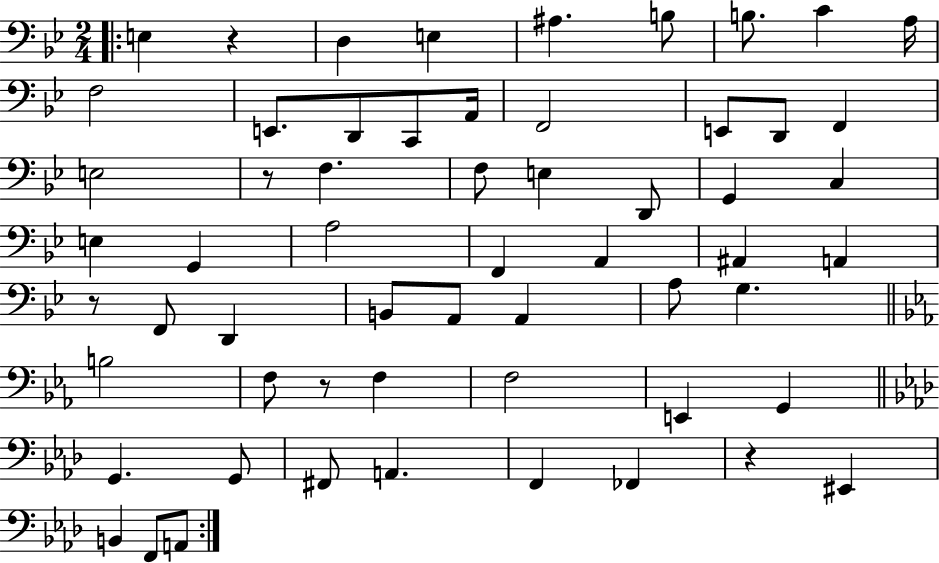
{
  \clef bass
  \numericTimeSignature
  \time 2/4
  \key bes \major
  \repeat volta 2 { \bar ".|:" e4 r4 | d4 e4 | ais4. b8 | b8. c'4 a16 | \break f2 | e,8. d,8 c,8 a,16 | f,2 | e,8 d,8 f,4 | \break e2 | r8 f4. | f8 e4 d,8 | g,4 c4 | \break e4 g,4 | a2 | f,4 a,4 | ais,4 a,4 | \break r8 f,8 d,4 | b,8 a,8 a,4 | a8 g4. | \bar "||" \break \key ees \major b2 | f8 r8 f4 | f2 | e,4 g,4 | \break \bar "||" \break \key aes \major g,4. g,8 | fis,8 a,4. | f,4 fes,4 | r4 eis,4 | \break b,4 f,8 a,8 | }
}